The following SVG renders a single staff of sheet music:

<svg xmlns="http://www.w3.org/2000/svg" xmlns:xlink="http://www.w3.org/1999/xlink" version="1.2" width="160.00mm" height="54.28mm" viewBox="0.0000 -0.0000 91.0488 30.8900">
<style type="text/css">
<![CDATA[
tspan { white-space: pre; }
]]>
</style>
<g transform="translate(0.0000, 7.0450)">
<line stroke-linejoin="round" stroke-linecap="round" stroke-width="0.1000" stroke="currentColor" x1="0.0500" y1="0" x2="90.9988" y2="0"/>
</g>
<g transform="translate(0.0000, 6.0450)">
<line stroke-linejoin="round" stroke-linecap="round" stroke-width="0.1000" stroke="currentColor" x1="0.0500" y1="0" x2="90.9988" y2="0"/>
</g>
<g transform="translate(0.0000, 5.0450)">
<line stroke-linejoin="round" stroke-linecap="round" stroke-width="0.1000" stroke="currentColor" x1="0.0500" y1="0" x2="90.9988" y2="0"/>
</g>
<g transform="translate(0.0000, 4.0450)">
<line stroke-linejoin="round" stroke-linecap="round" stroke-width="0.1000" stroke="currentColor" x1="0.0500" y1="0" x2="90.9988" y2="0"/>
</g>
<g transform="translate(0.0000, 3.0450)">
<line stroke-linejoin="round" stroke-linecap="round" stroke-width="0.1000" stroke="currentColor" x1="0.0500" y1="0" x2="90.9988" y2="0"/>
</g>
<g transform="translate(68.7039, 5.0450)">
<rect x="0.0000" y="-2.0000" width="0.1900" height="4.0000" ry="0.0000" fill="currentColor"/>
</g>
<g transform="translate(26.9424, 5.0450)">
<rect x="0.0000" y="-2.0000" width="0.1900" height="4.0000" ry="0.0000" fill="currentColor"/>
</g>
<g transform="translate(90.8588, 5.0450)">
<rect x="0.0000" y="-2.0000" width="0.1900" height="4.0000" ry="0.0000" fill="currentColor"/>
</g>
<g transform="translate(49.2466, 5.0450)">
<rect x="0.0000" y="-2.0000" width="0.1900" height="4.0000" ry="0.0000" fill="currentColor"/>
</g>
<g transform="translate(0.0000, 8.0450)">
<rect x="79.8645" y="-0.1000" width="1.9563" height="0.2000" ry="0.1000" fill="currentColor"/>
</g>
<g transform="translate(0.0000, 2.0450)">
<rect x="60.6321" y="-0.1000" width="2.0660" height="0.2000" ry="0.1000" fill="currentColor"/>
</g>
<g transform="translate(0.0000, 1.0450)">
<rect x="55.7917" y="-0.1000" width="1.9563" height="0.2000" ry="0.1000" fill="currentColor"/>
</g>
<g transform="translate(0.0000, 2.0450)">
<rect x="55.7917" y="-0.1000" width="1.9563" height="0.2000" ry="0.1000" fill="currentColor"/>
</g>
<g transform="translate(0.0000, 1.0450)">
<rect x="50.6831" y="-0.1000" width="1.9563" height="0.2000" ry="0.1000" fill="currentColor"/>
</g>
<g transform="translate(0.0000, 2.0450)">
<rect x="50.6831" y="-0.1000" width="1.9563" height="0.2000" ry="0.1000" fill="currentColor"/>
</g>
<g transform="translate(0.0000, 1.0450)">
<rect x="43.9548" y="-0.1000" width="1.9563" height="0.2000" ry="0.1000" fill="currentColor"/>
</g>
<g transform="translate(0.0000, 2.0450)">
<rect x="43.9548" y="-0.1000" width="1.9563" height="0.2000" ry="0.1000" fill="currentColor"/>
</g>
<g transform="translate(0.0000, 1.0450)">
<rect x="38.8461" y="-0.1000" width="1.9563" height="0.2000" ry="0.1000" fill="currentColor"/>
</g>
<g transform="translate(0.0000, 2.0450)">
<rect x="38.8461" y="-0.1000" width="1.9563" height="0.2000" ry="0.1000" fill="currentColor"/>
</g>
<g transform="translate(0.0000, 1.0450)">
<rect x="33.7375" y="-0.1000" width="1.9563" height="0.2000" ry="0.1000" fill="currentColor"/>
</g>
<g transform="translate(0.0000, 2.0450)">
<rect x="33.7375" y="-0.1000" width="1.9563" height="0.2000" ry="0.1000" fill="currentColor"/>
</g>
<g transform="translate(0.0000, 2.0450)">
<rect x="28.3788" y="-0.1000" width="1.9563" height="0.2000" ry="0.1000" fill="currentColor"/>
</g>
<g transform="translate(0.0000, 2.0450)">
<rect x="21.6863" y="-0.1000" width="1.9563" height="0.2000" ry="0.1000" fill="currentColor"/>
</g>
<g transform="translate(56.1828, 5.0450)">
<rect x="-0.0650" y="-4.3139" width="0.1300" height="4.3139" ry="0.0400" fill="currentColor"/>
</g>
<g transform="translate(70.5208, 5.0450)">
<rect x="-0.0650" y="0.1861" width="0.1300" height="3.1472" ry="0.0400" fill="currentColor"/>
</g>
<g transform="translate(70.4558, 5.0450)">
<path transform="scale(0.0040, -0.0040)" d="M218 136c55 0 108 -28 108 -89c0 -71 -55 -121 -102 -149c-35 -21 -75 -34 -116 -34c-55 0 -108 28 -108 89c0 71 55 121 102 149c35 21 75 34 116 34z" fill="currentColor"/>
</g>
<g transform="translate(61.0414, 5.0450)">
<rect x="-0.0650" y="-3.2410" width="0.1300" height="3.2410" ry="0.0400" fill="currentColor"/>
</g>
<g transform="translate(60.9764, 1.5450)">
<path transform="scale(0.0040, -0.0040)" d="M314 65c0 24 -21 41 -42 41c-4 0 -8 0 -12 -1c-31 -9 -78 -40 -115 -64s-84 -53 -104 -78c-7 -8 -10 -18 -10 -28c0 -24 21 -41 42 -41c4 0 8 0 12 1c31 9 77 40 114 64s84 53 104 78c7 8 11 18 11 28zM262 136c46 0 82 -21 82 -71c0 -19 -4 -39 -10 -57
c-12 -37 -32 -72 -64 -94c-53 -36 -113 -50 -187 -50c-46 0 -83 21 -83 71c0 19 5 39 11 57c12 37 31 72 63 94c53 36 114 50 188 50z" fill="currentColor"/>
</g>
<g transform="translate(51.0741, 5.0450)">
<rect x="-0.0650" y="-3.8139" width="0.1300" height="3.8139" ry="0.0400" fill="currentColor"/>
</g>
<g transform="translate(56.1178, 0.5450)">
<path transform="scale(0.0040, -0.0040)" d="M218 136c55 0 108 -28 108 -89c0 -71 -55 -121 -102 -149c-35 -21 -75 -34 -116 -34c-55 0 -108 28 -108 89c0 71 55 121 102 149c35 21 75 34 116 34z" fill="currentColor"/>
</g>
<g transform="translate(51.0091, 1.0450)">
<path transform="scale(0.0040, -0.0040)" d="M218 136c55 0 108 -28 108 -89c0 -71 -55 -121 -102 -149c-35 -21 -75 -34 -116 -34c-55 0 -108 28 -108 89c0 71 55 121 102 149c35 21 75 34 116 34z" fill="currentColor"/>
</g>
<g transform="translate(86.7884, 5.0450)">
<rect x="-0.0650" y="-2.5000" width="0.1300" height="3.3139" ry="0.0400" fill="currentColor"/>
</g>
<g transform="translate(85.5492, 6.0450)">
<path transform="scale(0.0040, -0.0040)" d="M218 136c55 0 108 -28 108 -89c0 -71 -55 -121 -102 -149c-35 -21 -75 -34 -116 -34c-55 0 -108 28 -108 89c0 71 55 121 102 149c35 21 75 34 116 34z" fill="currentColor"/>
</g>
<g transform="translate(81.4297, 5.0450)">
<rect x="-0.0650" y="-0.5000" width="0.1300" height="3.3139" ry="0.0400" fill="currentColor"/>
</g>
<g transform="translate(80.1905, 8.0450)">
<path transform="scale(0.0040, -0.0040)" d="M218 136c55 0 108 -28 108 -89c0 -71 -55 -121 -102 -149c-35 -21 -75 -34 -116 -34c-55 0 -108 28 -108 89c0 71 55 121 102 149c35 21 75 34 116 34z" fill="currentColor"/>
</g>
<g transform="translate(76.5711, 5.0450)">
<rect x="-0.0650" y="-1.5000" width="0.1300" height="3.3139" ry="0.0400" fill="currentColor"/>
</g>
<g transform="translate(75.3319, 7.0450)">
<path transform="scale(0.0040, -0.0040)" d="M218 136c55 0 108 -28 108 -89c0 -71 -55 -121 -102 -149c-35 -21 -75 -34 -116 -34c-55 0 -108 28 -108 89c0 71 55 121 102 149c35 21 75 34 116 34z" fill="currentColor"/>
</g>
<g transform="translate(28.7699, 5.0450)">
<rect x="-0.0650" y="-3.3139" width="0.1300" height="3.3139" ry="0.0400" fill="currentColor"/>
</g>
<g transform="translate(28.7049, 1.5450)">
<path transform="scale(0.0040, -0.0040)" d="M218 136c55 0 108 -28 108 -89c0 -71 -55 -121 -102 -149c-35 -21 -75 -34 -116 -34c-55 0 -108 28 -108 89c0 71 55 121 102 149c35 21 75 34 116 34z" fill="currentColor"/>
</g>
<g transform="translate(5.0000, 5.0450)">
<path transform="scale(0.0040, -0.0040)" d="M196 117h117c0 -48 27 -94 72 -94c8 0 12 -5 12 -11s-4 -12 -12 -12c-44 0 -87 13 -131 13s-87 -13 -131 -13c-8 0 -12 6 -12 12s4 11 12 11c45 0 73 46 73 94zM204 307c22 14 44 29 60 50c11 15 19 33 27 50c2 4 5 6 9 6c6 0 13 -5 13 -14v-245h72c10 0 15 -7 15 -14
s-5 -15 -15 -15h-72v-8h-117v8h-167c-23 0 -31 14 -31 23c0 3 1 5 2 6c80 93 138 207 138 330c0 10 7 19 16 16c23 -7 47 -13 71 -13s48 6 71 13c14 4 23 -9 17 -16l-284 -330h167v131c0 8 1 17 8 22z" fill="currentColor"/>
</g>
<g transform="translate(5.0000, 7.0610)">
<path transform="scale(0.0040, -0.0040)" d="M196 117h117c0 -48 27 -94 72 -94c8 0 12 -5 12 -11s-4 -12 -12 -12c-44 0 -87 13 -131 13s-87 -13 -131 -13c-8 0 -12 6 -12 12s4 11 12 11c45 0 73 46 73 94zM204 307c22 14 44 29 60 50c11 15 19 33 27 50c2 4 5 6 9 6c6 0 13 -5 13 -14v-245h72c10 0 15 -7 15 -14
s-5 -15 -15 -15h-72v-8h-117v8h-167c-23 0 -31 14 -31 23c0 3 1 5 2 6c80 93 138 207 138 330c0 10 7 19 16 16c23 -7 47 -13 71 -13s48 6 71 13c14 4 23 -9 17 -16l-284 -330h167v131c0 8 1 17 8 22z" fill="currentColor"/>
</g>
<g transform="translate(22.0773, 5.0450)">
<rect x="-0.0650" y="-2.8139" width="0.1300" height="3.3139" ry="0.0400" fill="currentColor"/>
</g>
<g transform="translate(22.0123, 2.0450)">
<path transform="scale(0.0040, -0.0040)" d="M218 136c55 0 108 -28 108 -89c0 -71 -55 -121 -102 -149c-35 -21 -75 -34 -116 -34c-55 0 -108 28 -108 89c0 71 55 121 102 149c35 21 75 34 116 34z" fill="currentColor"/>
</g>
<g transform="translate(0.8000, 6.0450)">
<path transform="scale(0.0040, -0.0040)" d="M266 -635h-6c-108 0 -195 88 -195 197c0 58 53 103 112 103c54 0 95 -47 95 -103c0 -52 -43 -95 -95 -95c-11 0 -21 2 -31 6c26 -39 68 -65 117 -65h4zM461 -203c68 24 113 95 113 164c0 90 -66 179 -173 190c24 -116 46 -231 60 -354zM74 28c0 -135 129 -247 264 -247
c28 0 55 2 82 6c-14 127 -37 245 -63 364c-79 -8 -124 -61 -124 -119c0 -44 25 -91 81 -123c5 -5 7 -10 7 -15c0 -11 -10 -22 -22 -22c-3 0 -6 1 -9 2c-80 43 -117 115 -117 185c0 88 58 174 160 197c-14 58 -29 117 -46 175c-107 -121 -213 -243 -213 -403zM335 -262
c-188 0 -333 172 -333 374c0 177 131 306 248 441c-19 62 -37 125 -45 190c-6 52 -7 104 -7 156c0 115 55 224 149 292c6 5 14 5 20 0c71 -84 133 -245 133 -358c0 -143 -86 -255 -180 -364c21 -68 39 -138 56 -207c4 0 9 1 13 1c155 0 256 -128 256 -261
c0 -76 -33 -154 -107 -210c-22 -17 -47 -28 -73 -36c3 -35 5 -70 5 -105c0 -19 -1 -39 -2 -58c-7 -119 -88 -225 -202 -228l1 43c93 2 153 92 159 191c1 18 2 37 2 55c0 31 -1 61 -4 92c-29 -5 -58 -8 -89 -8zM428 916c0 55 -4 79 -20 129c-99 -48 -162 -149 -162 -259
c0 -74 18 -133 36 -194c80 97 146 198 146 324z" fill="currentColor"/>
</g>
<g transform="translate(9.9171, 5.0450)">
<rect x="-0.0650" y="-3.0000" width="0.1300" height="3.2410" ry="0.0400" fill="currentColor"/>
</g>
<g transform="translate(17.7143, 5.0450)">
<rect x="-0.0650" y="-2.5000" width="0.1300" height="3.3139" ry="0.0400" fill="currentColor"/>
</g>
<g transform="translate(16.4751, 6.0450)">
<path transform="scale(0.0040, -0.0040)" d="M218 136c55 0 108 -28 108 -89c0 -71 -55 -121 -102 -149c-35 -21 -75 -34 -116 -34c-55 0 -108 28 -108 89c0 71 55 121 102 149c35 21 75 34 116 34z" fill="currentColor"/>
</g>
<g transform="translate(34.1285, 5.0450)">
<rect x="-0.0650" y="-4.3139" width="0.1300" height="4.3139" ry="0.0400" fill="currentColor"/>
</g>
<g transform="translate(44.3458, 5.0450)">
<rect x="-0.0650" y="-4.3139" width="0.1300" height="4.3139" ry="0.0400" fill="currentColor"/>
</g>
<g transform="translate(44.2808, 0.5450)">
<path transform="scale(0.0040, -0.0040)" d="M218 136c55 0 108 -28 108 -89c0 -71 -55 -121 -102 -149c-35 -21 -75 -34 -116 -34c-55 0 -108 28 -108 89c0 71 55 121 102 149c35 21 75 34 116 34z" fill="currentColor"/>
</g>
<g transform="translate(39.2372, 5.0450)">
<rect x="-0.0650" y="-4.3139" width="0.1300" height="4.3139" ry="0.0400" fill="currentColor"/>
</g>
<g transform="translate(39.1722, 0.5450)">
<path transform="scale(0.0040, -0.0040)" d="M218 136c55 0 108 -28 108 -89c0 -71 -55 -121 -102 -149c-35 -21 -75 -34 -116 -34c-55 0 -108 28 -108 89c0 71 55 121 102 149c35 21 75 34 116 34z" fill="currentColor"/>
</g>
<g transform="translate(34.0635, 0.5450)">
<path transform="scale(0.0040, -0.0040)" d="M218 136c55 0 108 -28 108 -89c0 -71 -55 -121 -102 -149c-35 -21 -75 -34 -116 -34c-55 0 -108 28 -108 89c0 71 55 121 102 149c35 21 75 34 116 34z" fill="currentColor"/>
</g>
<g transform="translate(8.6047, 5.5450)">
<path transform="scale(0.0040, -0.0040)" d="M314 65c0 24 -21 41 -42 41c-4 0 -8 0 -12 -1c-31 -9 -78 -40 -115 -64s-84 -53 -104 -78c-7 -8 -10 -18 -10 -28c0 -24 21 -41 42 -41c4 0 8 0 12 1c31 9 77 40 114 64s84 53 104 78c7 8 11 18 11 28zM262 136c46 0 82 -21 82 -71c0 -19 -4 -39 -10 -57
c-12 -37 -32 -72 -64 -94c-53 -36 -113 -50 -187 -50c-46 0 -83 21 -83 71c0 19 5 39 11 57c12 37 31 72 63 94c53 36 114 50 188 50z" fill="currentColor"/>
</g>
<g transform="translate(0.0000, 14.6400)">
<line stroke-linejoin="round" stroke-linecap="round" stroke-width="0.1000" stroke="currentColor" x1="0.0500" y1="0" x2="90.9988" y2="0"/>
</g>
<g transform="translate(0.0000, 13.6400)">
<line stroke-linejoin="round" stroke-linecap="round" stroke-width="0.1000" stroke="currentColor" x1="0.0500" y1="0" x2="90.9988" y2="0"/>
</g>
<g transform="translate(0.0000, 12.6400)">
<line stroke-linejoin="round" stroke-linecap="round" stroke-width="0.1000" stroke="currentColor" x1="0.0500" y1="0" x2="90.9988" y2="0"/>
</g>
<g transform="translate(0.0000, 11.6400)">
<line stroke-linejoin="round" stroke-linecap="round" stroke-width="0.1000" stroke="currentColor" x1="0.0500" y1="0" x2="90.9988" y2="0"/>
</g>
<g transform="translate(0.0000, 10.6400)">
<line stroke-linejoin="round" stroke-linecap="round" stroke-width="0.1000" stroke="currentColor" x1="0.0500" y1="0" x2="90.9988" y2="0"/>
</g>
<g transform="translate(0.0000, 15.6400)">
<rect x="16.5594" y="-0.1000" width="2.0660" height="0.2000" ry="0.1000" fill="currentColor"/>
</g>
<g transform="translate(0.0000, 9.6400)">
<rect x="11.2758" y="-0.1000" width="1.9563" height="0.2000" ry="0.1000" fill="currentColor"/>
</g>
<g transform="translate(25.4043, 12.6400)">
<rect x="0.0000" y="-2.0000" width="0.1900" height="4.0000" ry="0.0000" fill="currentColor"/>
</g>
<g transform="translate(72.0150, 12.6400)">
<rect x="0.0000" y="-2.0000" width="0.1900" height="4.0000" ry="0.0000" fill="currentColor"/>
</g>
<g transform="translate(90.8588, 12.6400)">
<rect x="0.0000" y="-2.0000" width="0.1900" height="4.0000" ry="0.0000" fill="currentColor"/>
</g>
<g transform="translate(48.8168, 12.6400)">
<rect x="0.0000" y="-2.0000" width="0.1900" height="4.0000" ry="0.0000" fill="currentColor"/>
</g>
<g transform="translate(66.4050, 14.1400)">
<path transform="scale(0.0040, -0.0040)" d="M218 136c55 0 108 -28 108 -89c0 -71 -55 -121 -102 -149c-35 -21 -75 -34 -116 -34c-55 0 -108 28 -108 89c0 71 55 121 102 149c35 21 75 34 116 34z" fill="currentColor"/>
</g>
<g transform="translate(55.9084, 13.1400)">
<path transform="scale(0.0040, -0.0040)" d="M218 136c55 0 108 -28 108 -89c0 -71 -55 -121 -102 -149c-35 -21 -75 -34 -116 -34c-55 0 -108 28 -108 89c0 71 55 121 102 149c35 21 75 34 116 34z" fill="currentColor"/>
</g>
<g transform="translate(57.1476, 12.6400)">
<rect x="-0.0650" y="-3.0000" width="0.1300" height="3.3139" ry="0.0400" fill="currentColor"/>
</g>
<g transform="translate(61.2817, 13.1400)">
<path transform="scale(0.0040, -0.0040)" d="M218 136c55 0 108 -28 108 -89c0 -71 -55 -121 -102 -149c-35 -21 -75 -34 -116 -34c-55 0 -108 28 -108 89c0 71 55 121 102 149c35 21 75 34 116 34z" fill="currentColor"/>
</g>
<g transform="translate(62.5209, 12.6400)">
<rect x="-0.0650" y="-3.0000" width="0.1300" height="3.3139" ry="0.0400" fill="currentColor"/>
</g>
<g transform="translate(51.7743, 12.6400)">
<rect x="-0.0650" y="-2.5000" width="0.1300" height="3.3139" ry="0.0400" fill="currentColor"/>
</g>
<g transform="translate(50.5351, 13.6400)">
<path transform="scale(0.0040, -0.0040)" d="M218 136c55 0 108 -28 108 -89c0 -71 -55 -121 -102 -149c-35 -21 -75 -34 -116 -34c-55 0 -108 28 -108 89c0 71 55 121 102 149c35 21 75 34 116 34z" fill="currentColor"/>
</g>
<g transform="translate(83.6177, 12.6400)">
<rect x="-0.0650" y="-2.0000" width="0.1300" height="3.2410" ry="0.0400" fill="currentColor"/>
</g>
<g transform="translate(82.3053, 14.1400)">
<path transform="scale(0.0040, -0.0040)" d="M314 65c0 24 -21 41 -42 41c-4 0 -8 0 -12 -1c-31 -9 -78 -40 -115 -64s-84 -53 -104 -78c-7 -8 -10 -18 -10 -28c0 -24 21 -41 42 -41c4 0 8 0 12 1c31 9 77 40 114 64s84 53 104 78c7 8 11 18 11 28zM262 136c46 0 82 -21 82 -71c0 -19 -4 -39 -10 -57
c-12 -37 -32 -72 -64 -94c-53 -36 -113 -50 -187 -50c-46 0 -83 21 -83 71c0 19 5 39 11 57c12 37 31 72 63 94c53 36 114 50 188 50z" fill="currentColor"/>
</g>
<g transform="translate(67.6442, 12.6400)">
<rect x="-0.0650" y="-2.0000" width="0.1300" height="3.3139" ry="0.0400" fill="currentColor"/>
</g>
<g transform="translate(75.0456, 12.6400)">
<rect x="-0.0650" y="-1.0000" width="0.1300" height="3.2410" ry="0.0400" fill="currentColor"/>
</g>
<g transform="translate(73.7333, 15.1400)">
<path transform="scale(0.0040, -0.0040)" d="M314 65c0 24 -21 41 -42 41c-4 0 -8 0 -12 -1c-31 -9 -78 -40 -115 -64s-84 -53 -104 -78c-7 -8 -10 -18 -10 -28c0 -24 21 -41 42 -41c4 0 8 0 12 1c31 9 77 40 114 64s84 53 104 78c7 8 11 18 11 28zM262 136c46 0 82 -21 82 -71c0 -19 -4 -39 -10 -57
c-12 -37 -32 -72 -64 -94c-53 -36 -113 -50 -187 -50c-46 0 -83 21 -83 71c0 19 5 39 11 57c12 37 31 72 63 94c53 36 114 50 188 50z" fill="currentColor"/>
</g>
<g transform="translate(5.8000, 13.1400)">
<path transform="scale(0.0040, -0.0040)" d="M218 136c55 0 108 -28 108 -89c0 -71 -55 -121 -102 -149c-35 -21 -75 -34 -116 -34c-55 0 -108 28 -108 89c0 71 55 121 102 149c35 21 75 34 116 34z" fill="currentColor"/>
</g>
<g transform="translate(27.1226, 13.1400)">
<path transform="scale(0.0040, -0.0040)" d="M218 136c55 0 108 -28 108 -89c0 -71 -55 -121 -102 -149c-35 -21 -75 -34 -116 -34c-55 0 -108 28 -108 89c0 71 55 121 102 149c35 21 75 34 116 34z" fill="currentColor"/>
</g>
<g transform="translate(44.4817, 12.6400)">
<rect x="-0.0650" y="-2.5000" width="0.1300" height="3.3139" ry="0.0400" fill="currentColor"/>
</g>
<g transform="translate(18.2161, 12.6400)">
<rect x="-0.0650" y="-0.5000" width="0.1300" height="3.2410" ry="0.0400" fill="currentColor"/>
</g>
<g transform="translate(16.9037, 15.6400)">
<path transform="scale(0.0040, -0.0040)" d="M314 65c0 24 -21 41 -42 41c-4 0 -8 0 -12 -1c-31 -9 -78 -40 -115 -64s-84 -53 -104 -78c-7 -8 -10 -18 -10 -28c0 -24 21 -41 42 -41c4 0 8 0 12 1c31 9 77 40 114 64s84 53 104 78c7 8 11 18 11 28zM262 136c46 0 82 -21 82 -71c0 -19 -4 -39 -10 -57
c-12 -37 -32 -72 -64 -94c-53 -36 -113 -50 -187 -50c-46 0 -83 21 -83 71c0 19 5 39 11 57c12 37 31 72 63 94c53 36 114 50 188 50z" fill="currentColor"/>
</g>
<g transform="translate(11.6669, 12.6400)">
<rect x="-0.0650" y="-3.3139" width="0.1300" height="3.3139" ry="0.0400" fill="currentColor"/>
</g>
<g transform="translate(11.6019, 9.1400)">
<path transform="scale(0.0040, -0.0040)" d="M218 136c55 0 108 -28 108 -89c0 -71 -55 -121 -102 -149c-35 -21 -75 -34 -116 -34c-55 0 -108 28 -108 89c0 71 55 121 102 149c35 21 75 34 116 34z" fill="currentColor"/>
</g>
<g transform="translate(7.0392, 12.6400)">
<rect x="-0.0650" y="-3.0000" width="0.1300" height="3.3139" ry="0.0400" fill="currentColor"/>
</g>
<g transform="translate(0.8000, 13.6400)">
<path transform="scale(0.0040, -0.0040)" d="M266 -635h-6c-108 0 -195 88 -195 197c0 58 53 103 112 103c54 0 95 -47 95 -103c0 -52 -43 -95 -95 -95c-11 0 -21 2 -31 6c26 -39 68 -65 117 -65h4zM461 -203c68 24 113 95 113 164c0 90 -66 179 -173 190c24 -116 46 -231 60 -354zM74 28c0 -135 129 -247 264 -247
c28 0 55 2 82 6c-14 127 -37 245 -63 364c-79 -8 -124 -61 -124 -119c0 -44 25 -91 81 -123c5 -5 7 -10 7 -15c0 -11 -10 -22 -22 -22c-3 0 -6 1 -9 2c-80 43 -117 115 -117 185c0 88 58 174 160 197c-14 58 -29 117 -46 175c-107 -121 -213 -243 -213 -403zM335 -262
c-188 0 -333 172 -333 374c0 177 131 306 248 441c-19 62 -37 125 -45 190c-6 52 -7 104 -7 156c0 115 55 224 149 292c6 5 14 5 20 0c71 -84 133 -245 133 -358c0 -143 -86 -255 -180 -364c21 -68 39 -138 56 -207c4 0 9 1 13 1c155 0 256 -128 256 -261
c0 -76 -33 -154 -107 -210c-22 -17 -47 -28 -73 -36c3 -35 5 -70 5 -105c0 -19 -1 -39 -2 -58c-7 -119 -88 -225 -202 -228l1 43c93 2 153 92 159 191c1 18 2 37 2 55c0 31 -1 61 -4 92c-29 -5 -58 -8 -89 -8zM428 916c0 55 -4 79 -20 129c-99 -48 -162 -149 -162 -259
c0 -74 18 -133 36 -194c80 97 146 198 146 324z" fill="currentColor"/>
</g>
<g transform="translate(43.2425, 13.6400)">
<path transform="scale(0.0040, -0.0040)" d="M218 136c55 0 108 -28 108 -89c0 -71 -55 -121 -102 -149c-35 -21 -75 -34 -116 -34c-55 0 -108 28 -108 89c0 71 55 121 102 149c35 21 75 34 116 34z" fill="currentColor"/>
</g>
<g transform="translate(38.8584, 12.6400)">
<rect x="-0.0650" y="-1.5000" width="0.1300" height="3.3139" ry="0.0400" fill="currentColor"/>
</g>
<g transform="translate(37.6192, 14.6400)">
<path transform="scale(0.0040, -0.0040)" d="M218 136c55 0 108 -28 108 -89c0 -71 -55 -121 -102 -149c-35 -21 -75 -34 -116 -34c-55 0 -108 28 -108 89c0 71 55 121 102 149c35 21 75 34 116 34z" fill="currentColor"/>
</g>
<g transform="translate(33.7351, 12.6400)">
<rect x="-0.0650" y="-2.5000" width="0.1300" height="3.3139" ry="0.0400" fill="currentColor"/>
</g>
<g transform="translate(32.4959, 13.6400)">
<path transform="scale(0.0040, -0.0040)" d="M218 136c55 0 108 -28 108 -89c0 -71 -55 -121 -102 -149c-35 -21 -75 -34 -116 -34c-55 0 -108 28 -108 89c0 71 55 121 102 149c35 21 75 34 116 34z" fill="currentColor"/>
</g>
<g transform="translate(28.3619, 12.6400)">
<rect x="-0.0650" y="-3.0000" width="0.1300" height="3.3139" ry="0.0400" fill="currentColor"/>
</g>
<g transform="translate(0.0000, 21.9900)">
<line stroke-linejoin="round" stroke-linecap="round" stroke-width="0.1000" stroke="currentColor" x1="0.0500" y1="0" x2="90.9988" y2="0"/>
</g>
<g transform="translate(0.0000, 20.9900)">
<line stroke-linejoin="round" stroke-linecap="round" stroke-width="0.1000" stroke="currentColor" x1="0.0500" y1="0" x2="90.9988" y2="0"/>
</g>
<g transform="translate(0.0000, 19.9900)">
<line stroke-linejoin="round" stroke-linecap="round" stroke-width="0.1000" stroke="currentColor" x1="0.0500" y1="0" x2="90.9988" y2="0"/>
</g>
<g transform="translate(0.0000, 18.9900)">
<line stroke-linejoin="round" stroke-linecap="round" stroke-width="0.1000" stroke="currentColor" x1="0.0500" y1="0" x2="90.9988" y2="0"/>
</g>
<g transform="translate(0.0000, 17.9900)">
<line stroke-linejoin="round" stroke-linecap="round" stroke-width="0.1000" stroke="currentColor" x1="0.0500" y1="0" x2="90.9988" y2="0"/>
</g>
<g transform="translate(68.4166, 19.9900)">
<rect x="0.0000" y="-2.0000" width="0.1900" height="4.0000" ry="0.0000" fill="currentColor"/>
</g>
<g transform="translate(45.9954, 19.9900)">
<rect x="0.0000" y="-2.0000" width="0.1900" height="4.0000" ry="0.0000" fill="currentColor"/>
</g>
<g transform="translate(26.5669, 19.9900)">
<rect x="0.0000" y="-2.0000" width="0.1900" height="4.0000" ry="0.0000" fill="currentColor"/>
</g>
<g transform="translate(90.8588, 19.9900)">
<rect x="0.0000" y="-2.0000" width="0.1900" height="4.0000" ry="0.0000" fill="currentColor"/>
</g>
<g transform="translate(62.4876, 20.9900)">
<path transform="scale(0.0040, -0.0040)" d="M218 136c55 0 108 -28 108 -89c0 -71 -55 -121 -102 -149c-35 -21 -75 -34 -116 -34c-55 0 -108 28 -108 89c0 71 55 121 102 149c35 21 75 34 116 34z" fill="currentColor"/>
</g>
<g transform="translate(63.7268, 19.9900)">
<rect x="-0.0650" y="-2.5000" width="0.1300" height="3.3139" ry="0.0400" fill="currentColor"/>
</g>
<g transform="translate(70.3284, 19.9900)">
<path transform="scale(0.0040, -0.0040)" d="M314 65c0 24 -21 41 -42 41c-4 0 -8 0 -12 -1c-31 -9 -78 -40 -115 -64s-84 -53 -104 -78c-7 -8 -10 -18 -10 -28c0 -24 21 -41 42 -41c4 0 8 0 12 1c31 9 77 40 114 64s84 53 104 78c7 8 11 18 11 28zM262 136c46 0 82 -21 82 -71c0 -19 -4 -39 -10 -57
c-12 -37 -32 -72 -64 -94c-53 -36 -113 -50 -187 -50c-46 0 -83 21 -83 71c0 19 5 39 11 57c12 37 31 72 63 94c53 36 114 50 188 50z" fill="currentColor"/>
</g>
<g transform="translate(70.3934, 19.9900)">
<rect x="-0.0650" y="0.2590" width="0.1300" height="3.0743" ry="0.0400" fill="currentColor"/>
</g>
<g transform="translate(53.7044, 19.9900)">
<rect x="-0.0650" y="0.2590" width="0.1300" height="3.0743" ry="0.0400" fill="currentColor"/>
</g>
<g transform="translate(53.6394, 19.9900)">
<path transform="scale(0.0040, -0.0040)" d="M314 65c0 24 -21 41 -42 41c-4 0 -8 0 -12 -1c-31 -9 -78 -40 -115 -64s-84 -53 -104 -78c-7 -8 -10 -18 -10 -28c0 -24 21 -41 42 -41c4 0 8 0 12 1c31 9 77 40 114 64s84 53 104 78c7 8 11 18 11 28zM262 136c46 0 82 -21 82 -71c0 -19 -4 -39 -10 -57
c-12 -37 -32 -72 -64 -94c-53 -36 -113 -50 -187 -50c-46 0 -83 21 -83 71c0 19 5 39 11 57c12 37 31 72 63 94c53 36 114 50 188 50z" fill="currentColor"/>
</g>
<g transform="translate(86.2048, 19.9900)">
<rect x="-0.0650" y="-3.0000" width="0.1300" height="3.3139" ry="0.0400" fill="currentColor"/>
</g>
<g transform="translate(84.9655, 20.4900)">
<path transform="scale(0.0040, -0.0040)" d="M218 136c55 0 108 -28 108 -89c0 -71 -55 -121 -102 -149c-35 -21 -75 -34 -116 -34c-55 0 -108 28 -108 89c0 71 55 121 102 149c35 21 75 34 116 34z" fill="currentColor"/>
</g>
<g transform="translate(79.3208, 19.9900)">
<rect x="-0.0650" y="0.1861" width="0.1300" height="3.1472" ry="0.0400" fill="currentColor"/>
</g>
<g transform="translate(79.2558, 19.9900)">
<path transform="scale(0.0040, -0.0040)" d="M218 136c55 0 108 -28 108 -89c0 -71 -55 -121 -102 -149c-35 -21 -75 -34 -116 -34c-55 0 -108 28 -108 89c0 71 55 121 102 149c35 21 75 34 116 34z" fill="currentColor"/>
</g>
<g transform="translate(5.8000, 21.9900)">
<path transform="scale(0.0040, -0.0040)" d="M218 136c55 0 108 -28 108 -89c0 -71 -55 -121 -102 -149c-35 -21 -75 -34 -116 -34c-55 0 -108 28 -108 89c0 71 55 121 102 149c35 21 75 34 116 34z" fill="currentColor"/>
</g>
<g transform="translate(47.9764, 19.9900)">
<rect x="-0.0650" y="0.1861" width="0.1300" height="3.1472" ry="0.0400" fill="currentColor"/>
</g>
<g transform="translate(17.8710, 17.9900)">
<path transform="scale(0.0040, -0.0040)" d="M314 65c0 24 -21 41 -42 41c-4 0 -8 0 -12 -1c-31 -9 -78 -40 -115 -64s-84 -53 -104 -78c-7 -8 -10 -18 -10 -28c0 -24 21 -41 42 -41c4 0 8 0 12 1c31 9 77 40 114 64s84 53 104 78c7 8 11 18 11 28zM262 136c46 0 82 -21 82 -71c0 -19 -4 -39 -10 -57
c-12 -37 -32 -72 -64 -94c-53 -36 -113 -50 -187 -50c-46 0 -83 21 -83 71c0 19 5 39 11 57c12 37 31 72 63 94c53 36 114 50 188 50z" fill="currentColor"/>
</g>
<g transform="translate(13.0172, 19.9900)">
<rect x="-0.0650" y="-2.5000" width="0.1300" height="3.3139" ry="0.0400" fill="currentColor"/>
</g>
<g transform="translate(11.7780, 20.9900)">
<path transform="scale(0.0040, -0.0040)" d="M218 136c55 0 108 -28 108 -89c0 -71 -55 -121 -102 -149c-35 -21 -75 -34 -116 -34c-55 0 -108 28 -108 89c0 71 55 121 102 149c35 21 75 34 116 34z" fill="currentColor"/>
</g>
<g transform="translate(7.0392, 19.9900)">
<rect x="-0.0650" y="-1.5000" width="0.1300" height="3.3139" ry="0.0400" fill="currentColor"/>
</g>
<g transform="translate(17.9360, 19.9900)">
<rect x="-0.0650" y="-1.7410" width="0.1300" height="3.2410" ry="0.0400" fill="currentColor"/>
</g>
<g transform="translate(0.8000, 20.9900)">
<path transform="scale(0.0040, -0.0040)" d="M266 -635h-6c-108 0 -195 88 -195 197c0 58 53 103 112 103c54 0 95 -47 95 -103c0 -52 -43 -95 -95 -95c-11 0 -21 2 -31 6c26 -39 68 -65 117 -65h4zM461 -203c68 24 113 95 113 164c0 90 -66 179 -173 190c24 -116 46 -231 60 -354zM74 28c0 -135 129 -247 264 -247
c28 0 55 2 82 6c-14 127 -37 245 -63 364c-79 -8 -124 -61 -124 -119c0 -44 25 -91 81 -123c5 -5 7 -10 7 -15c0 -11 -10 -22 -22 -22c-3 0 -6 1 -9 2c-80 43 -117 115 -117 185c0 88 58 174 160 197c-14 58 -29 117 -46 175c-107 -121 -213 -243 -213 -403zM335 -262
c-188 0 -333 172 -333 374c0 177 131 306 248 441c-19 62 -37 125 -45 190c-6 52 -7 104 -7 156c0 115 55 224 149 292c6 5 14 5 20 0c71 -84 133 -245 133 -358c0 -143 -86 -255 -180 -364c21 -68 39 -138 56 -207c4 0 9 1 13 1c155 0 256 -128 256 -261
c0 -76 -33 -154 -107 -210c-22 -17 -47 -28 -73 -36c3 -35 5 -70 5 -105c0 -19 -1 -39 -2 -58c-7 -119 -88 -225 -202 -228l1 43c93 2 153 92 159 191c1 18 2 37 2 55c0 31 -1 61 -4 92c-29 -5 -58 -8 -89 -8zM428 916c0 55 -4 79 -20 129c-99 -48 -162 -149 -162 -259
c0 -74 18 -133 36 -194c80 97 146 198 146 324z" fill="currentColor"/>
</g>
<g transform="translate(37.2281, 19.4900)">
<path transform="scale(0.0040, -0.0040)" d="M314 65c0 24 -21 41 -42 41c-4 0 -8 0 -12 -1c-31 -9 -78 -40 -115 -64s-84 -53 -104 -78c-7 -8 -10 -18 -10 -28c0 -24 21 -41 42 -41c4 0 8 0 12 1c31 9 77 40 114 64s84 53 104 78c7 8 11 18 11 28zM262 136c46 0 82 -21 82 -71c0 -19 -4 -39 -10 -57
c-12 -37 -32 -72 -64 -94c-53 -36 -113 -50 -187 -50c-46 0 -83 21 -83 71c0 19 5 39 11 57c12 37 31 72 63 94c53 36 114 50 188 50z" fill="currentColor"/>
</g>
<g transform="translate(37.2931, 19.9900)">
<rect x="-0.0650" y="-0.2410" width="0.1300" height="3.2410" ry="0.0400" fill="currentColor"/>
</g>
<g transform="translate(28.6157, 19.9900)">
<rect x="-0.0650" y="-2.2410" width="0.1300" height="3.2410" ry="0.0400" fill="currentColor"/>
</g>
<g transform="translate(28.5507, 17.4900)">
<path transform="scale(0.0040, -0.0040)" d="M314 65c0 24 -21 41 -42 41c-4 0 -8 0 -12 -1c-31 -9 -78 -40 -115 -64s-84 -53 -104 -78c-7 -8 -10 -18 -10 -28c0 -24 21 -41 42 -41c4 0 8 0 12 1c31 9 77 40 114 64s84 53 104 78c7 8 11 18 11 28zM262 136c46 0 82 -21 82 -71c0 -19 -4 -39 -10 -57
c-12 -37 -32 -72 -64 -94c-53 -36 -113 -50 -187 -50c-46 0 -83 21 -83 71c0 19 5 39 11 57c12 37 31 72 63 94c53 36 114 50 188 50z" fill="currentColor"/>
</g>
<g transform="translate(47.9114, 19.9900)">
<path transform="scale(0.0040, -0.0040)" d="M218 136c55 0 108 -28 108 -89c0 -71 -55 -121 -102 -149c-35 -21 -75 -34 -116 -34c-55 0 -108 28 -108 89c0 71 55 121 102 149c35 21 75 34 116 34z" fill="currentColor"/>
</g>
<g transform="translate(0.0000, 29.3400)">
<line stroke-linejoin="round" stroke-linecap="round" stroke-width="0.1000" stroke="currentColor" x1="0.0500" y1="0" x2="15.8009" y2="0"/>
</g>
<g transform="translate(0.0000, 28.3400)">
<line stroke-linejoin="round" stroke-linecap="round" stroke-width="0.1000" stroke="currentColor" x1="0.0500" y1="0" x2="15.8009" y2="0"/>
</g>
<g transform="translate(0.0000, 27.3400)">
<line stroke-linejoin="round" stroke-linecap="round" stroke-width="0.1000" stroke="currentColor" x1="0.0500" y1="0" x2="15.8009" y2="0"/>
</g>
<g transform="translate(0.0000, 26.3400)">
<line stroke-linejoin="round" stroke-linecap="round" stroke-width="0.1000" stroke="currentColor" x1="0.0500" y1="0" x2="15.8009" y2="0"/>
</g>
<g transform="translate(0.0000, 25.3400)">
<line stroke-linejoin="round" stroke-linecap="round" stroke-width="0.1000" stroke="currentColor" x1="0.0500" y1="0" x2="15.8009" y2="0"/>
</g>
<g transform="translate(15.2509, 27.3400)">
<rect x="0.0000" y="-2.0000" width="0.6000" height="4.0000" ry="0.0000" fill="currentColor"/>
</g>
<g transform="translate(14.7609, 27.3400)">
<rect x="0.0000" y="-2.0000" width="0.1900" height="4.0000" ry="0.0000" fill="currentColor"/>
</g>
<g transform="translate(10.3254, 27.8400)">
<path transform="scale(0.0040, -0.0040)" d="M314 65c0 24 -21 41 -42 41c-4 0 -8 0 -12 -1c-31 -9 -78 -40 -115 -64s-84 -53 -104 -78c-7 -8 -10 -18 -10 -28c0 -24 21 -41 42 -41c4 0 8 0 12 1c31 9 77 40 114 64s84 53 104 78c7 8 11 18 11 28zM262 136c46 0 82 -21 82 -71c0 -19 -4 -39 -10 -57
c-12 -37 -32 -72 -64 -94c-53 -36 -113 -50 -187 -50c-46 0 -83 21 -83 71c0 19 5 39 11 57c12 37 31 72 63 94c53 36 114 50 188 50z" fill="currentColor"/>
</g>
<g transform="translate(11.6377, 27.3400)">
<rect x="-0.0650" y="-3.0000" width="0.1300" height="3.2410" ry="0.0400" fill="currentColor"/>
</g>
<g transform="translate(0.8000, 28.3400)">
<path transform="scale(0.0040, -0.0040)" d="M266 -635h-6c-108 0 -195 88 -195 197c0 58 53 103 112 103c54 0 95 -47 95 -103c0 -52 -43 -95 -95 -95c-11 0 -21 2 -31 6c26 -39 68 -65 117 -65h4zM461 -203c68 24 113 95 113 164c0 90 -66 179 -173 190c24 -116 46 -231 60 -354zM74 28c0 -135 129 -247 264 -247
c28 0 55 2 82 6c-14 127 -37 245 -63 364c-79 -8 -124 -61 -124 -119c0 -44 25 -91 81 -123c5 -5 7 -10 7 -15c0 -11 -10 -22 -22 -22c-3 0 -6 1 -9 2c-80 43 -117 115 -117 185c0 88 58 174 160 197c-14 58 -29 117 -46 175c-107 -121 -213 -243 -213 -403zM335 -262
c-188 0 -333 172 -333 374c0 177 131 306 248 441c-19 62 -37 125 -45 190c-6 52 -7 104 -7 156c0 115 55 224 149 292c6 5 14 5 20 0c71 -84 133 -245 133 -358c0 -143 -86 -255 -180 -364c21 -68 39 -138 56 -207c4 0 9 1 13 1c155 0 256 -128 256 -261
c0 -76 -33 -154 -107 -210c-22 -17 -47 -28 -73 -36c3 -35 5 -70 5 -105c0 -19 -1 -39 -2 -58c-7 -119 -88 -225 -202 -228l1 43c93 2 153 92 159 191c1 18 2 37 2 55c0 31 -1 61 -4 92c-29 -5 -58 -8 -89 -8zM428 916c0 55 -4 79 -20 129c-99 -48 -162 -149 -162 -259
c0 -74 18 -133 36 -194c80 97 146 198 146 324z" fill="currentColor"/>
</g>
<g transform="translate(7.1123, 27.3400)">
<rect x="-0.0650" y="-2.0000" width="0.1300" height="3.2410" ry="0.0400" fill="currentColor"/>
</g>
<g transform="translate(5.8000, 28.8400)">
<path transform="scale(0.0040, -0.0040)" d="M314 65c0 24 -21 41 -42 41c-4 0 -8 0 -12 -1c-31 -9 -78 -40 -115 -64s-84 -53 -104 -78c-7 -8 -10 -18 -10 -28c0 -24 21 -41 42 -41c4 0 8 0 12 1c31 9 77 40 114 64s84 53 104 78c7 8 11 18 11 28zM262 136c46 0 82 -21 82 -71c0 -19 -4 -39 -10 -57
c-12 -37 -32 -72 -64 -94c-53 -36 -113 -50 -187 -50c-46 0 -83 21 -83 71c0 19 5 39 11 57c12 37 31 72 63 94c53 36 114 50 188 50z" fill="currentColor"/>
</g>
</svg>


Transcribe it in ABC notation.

X:1
T:
M:4/4
L:1/8
K:C
A4 G2 a2 | b2 d'2 d'2 d'2 | c'2 d'2 b4 | B2 E2 C2 G2 |
A2 b2 C4 | A2 G2 E2 G2 | G2 A2 A2 F2 | D4 F4 |
E2 G2 f4 | g4 c4 | B2 B4 G2 | B4 B2 A2 |
F4 A4 |]